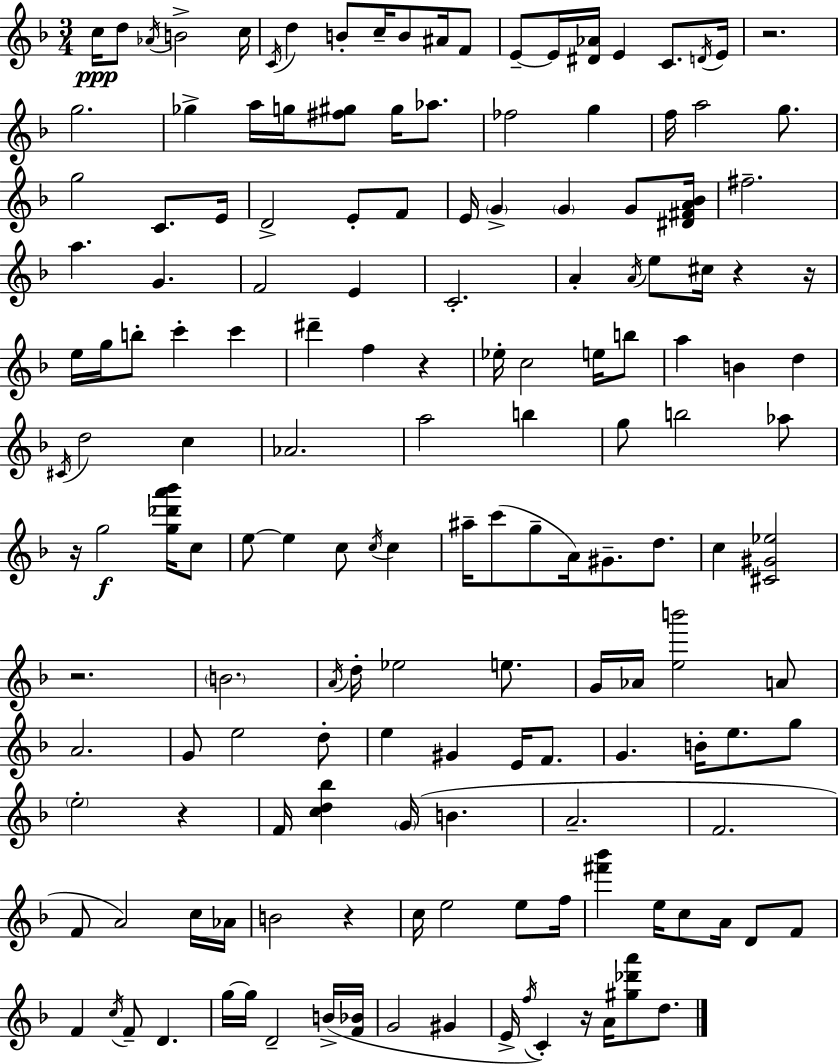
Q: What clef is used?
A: treble